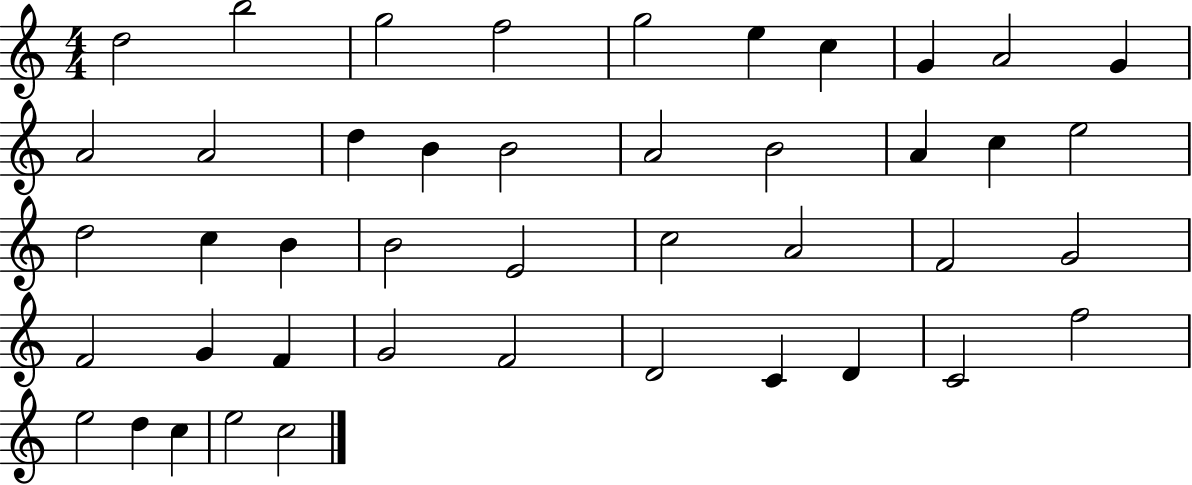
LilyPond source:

{
  \clef treble
  \numericTimeSignature
  \time 4/4
  \key c \major
  d''2 b''2 | g''2 f''2 | g''2 e''4 c''4 | g'4 a'2 g'4 | \break a'2 a'2 | d''4 b'4 b'2 | a'2 b'2 | a'4 c''4 e''2 | \break d''2 c''4 b'4 | b'2 e'2 | c''2 a'2 | f'2 g'2 | \break f'2 g'4 f'4 | g'2 f'2 | d'2 c'4 d'4 | c'2 f''2 | \break e''2 d''4 c''4 | e''2 c''2 | \bar "|."
}